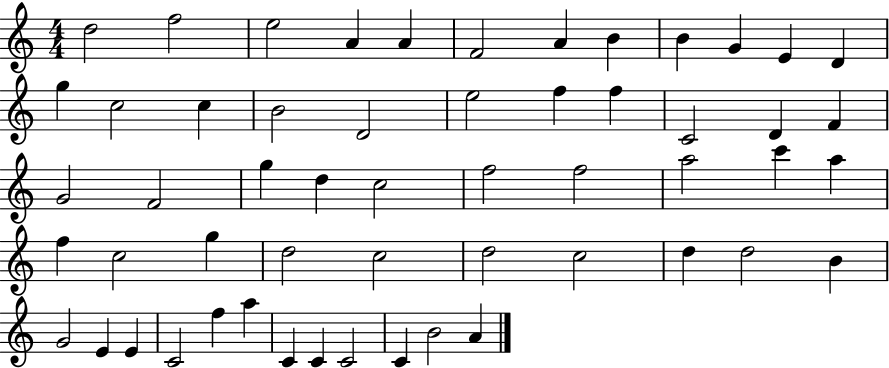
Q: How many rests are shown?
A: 0